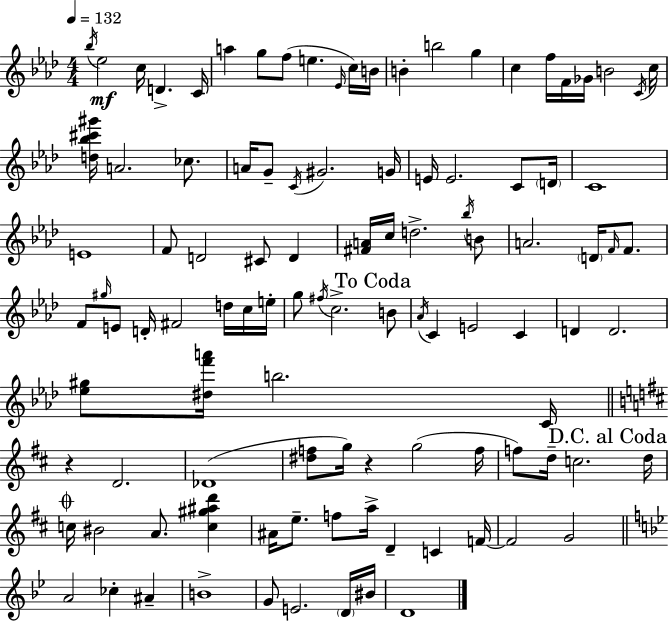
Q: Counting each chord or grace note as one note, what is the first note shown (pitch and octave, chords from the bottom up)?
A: Bb5